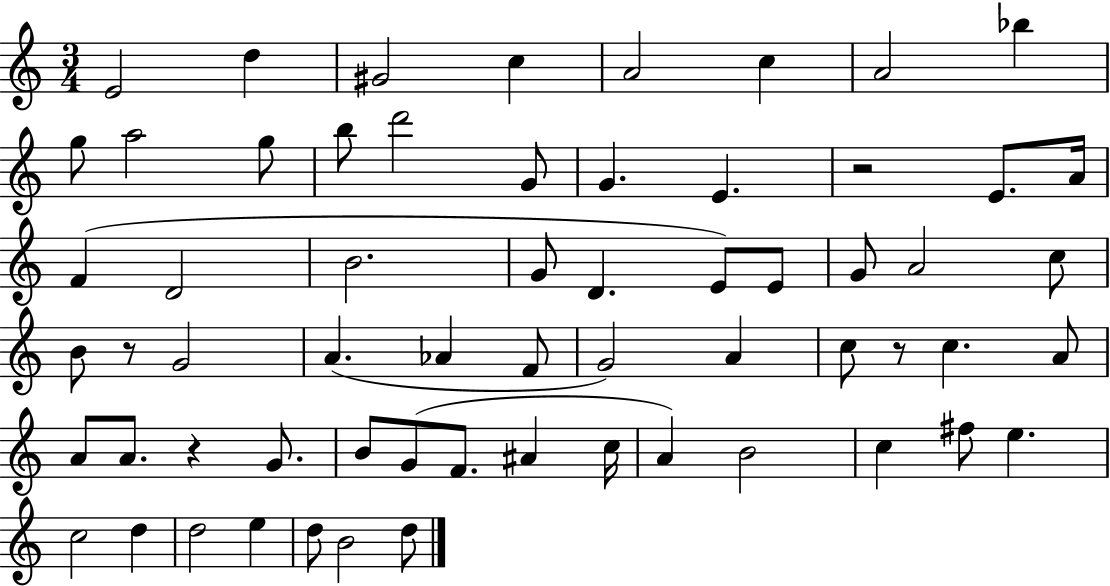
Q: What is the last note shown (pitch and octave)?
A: D5